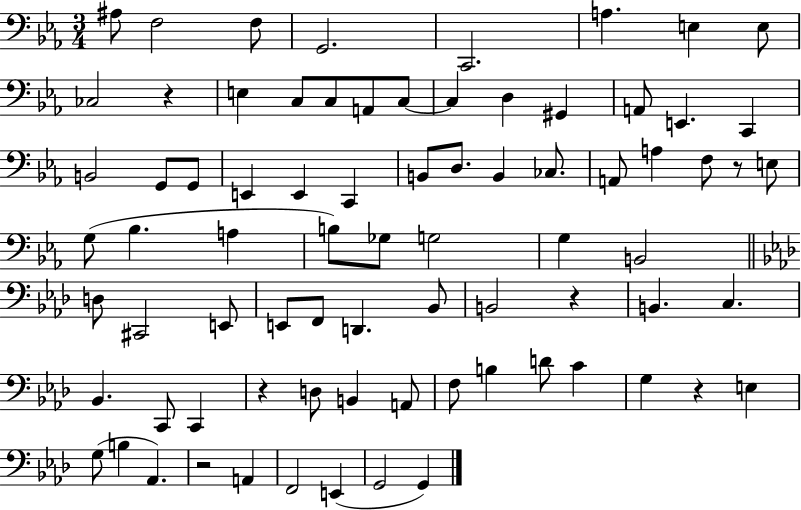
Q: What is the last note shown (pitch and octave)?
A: G2